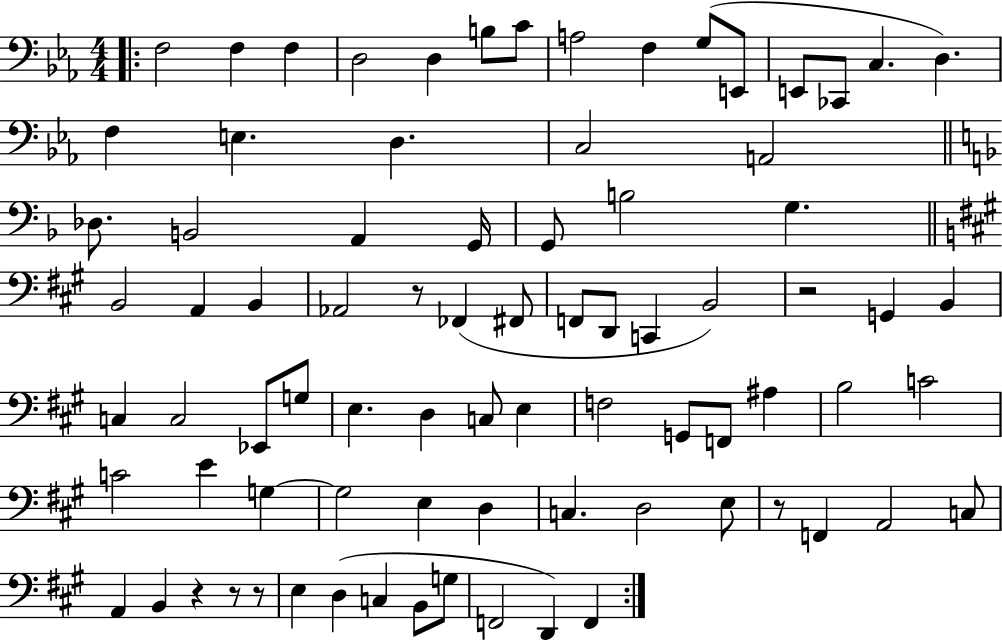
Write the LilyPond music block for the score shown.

{
  \clef bass
  \numericTimeSignature
  \time 4/4
  \key ees \major
  \repeat volta 2 { \bar ".|:" f2 f4 f4 | d2 d4 b8 c'8 | a2 f4 g8( e,8 | e,8 ces,8 c4. d4.) | \break f4 e4. d4. | c2 a,2 | \bar "||" \break \key f \major des8. b,2 a,4 g,16 | g,8 b2 g4. | \bar "||" \break \key a \major b,2 a,4 b,4 | aes,2 r8 fes,4( fis,8 | f,8 d,8 c,4 b,2) | r2 g,4 b,4 | \break c4 c2 ees,8 g8 | e4. d4 c8 e4 | f2 g,8 f,8 ais4 | b2 c'2 | \break c'2 e'4 g4~ | g2 e4 d4 | c4. d2 e8 | r8 f,4 a,2 c8 | \break a,4 b,4 r4 r8 r8 | e4 d4( c4 b,8 g8 | f,2 d,4) f,4 | }
}